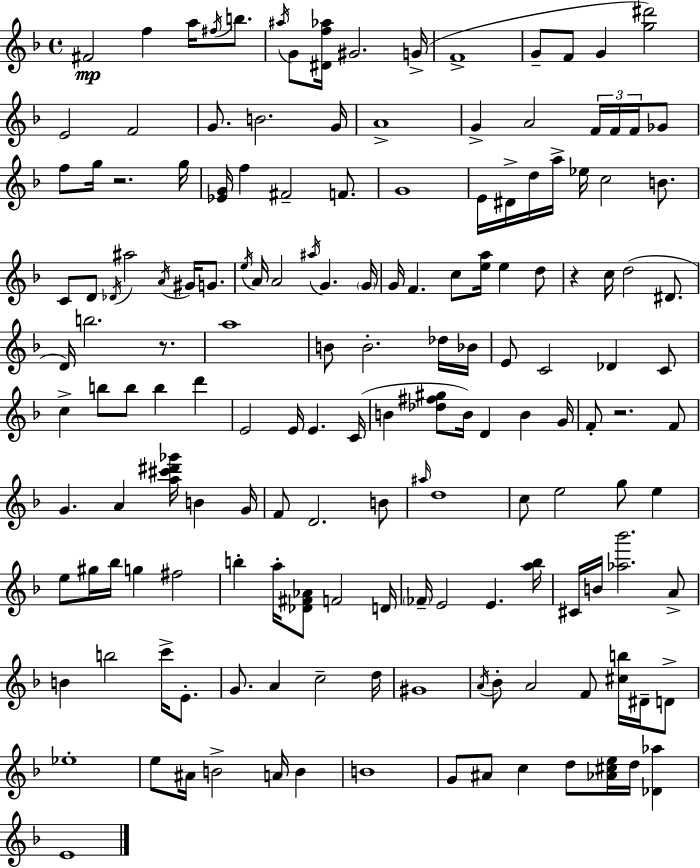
F#4/h F5/q A5/s {F#5/s} B5/e. {A#5/s} G4/e [D#4,F5,Ab5]/s G#4/h. G4/s F4/w G4/e F4/e G4/q [G5,D#6]/h E4/h F4/h G4/e. B4/h. G4/s A4/w G4/q A4/h 3(F4/s F4/s F4/s) Gb4/e F5/e G5/s R/h. G5/s [Eb4,G4]/s F5/q F#4/h F4/e. G4/w E4/s D#4/s D5/s A5/s Eb5/s C5/h B4/e. C4/e D4/e {Db4/s} A#5/h {A4/s} G#4/s G4/e. {E5/s} A4/s A4/h {A#5/s} G4/q. G4/s G4/s F4/q. C5/e [E5,A5]/s E5/q D5/e R/q C5/s D5/h D#4/e. D4/s B5/h. R/e. A5/w B4/e B4/h. Db5/s Bb4/s E4/e C4/h Db4/q C4/e C5/q B5/e B5/e B5/q D6/q E4/h E4/s E4/q. C4/s B4/q [Db5,F#5,G#5]/e B4/s D4/q B4/q G4/s F4/e R/h. F4/e G4/q. A4/q [A5,C#6,D#6,Gb6]/s B4/q G4/s F4/e D4/h. B4/e {A#5/s} D5/w C5/e E5/h G5/e E5/q E5/e G#5/s Bb5/s G5/q F#5/h B5/q A5/s [Db4,F#4,Ab4]/e F4/h D4/s Fb4/s E4/h E4/q. [A5,Bb5]/s C#4/s B4/s [Ab5,Bb6]/h. A4/e B4/q B5/h C6/s E4/e. G4/e. A4/q C5/h D5/s G#4/w {A4/s} Bb4/e A4/h F4/e [C#5,B5]/s D#4/s D4/e Eb5/w E5/e A#4/s B4/h A4/s B4/q B4/w G4/e A#4/e C5/q D5/e [Ab4,C#5,E5]/s D5/s [Db4,Ab5]/q E4/w